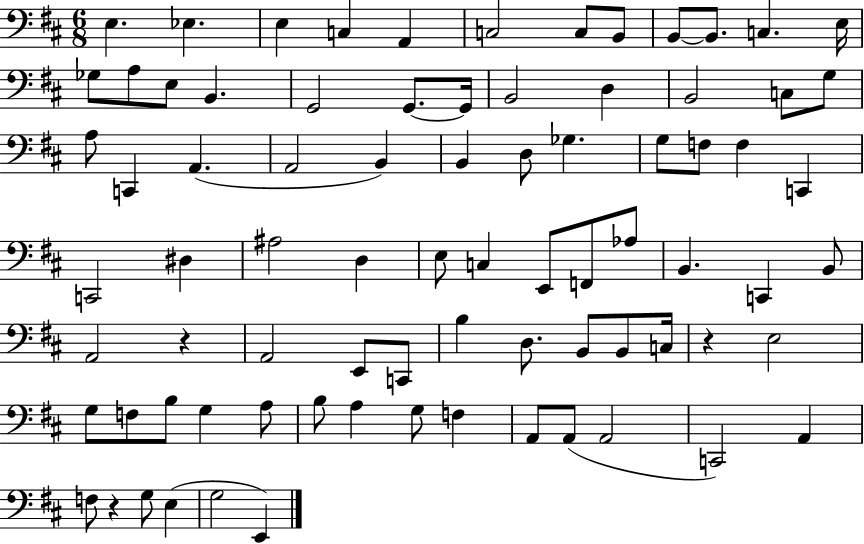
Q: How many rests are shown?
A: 3